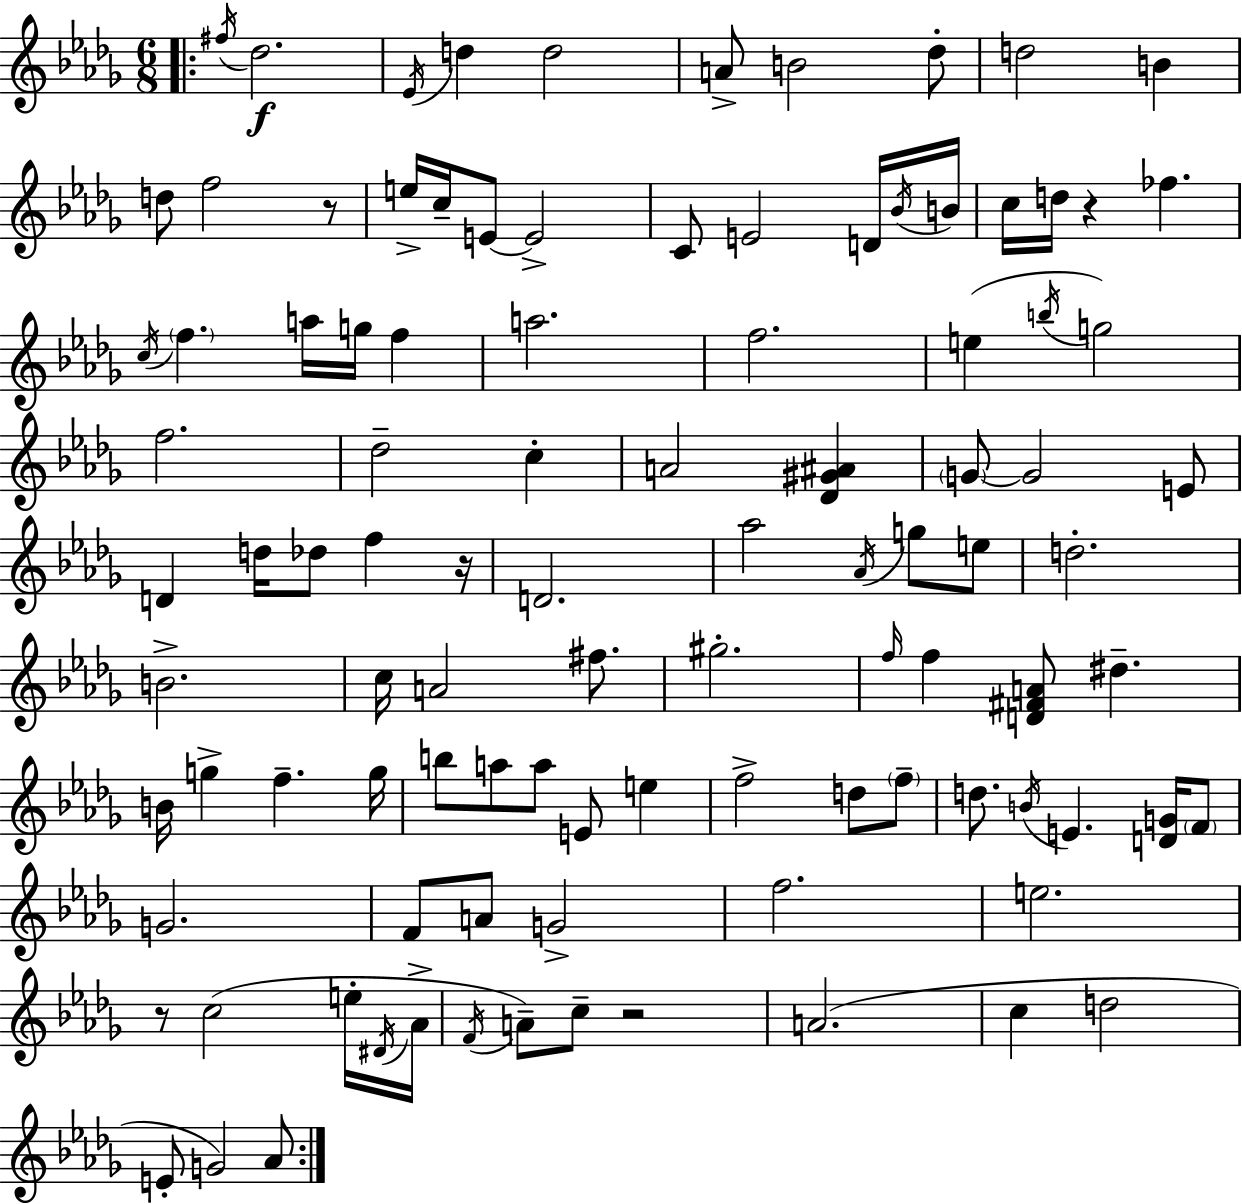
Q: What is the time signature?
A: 6/8